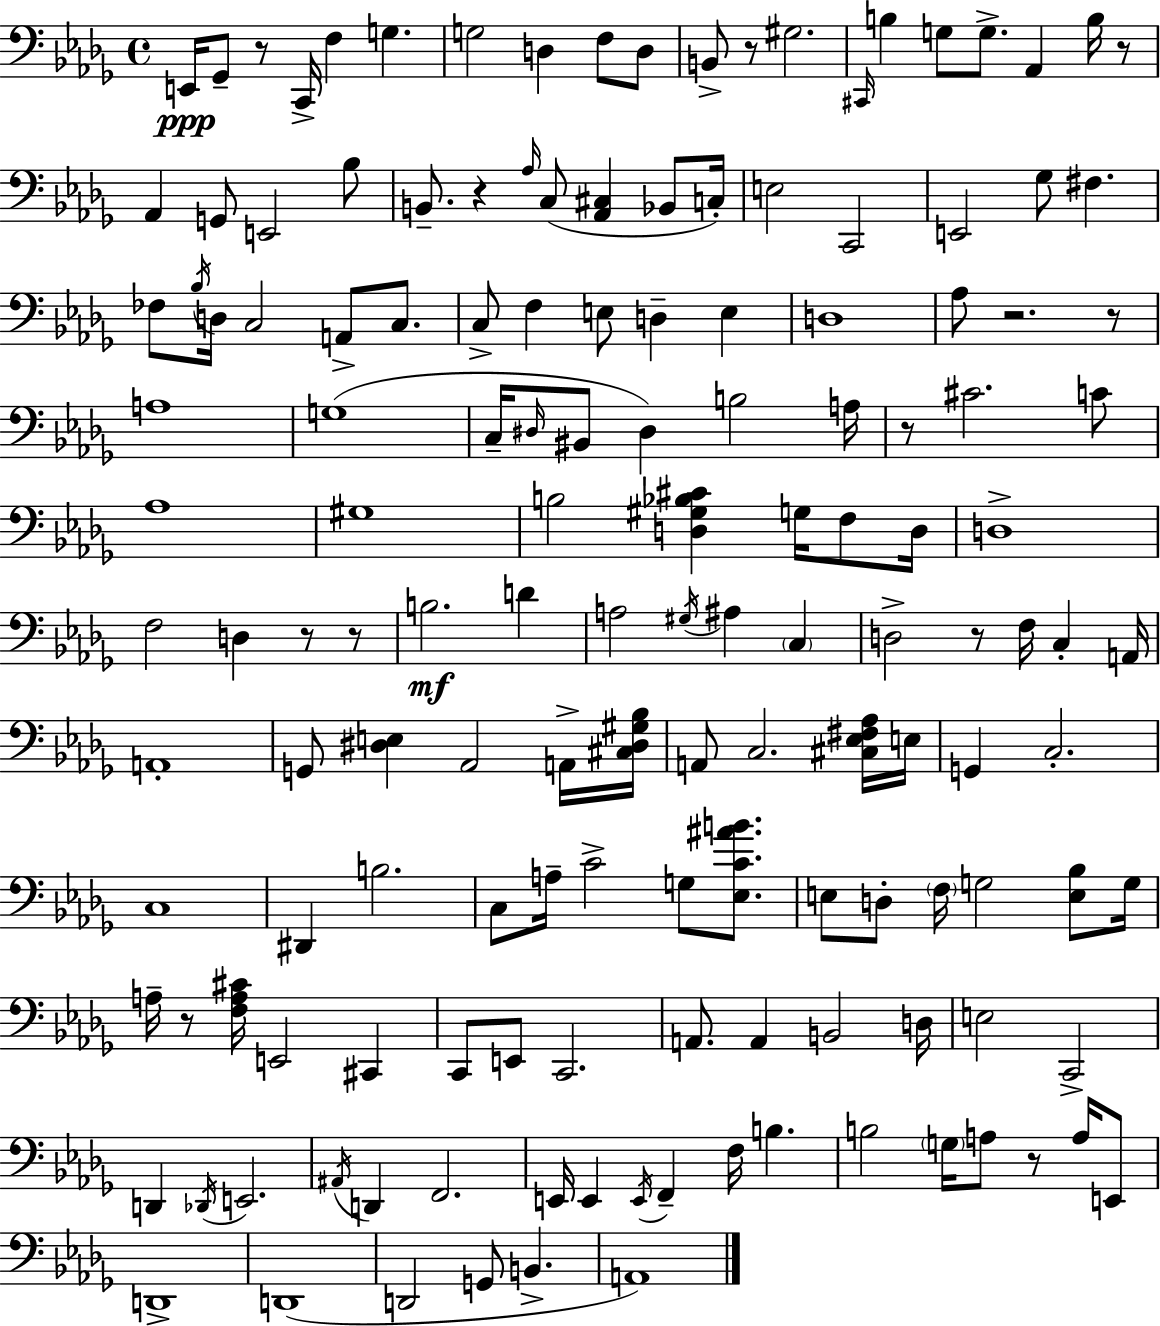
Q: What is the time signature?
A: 4/4